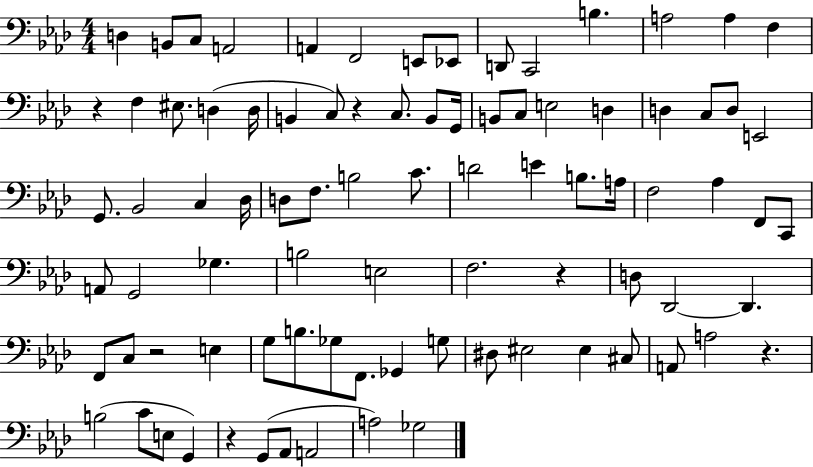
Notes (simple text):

D3/q B2/e C3/e A2/h A2/q F2/h E2/e Eb2/e D2/e C2/h B3/q. A3/h A3/q F3/q R/q F3/q E#3/e. D3/q D3/s B2/q C3/e R/q C3/e. B2/e G2/s B2/e C3/e E3/h D3/q D3/q C3/e D3/e E2/h G2/e. Bb2/h C3/q Db3/s D3/e F3/e. B3/h C4/e. D4/h E4/q B3/e. A3/s F3/h Ab3/q F2/e C2/e A2/e G2/h Gb3/q. B3/h E3/h F3/h. R/q D3/e Db2/h Db2/q. F2/e C3/e R/h E3/q G3/e B3/e. Gb3/e F2/e. Gb2/q G3/e D#3/e E#3/h E#3/q C#3/e A2/e A3/h R/q. B3/h C4/e E3/e G2/q R/q G2/e Ab2/e A2/h A3/h Gb3/h